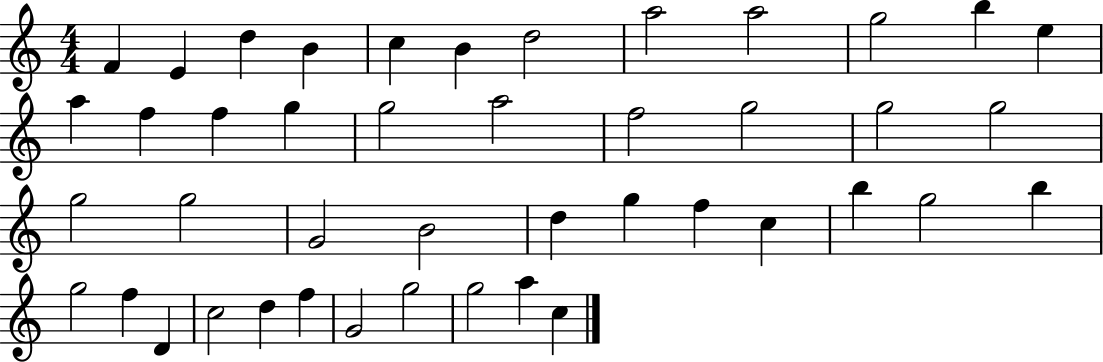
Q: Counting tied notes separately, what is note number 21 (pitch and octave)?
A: G5